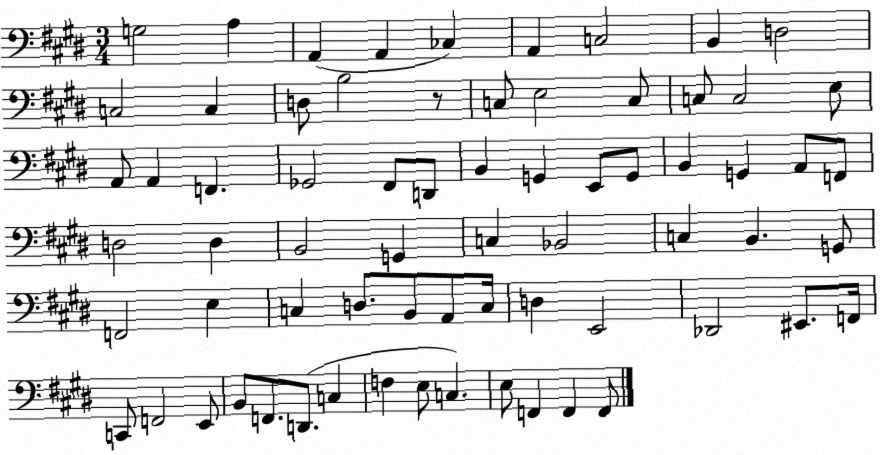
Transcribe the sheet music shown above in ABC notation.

X:1
T:
M:3/4
L:1/8
K:E clef=bass
=G,4 A,2 | (A,,2 A,,2 _C,2) | A,,2 =C,4 | B,,2 =D,4 |
=C,4 =C,2 | =D, B,4 z | =C, E,4 =C, | =C, =C,4 E, |
A,, A,,2 =F,,3 | _G,,4 F,, =D,, | B,,2 =G,,2 E,, =G,, | B,,2 =G,,2 A,, =F,, |
=D,4 =D,2 | B,,4 =G,,2 | =C,2 _B,,4 | =C,2 B,,3 =G,, |
=F,,4 E,2 | =C,2 =D,3/2 B,, A,, =C,/2 | =D,2 E,,4 | _D,,4 ^E,,3/2 =F,,/2 |
=C,, =F,,4 E,, | B,, =F,,3/2 (=D,,3/2 =C,2 | =F,2 E, =C,3) | E, =F,,2 =F,,2 =F,, |]